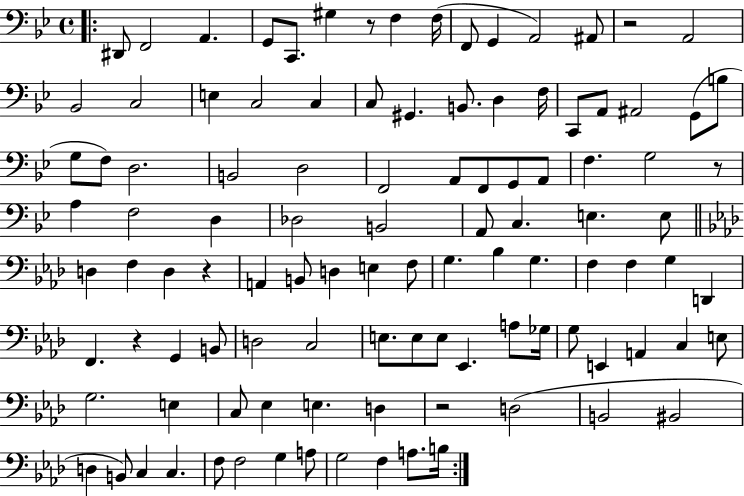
{
  \clef bass
  \time 4/4
  \defaultTimeSignature
  \key bes \major
  \repeat volta 2 { \bar ".|:" dis,8 f,2 a,4. | g,8 c,8. gis4 r8 f4 f16( | f,8 g,4 a,2) ais,8 | r2 a,2 | \break bes,2 c2 | e4 c2 c4 | c8 gis,4. b,8. d4 f16 | c,8 a,8 ais,2 g,8( b8 | \break g8 f8) d2. | b,2 d2 | f,2 a,8 f,8 g,8 a,8 | f4. g2 r8 | \break a4 f2 d4 | des2 b,2 | a,8 c4. e4. e8 | \bar "||" \break \key aes \major d4 f4 d4 r4 | a,4 b,8 d4 e4 f8 | g4. bes4 g4. | f4 f4 g4 d,4 | \break f,4. r4 g,4 b,8 | d2 c2 | e8. e8 e8 ees,4. a8 ges16 | g8 e,4 a,4 c4 e8 | \break g2. e4 | c8 ees4 e4. d4 | r2 d2( | b,2 bis,2 | \break d4 b,8) c4 c4. | f8 f2 g4 a8 | g2 f4 a8. b16 | }
}